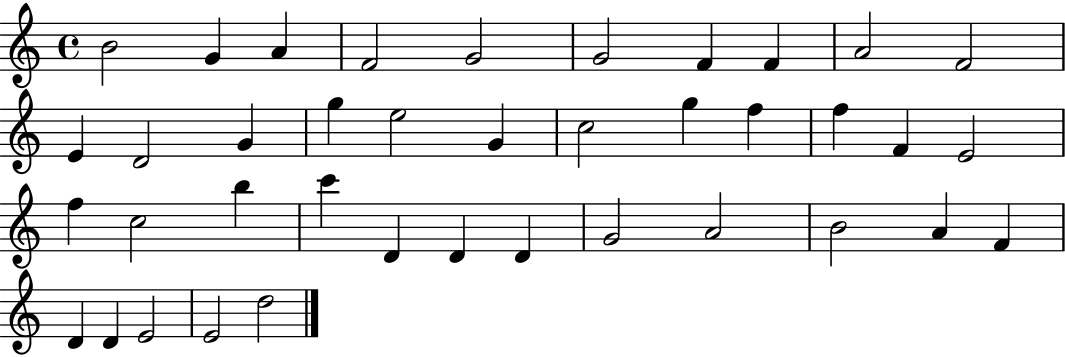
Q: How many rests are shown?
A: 0